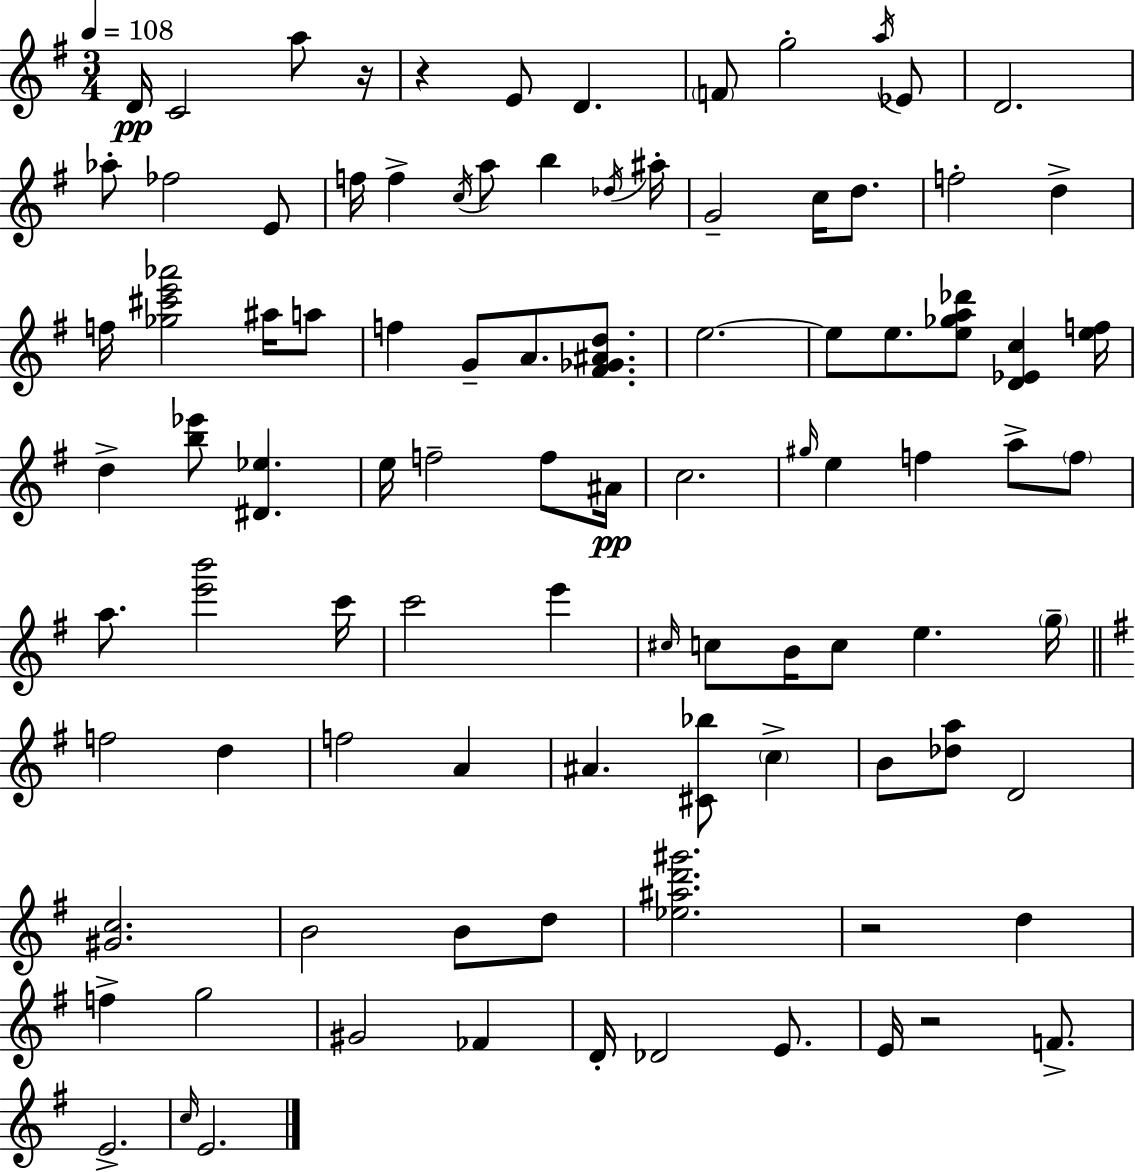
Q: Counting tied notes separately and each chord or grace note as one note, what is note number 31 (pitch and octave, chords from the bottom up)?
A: G4